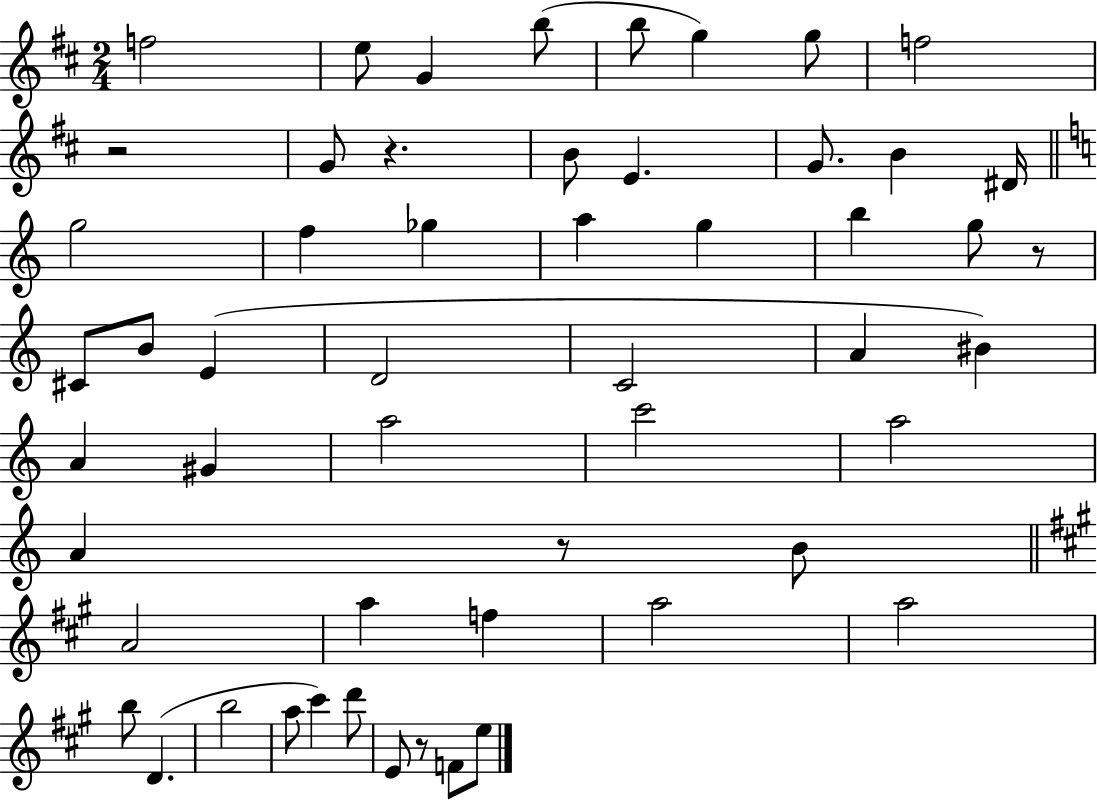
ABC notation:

X:1
T:
M:2/4
L:1/8
K:D
=f4 | e G2 (b | b g2) g | =f4 |
z4 | G z3 | B E3 | G3/2 B2 ^D/2 ||
K:C
g4 | f2 _g2 | a2 g2 | b2 g z |
^C B (E2 | D4 | C4 | A2 ^B2) |
A2 ^G2 | a4 | c'4 | a4 |
A2 z B ||
K:A
A4 | a2 =f2 | a4 | a4 |
b (D3 | b4 | a c'2) d' | E z =F e |]